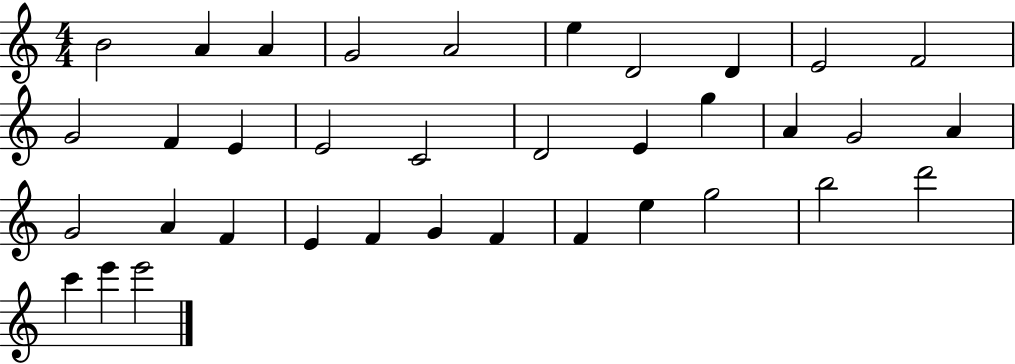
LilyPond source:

{
  \clef treble
  \numericTimeSignature
  \time 4/4
  \key c \major
  b'2 a'4 a'4 | g'2 a'2 | e''4 d'2 d'4 | e'2 f'2 | \break g'2 f'4 e'4 | e'2 c'2 | d'2 e'4 g''4 | a'4 g'2 a'4 | \break g'2 a'4 f'4 | e'4 f'4 g'4 f'4 | f'4 e''4 g''2 | b''2 d'''2 | \break c'''4 e'''4 e'''2 | \bar "|."
}